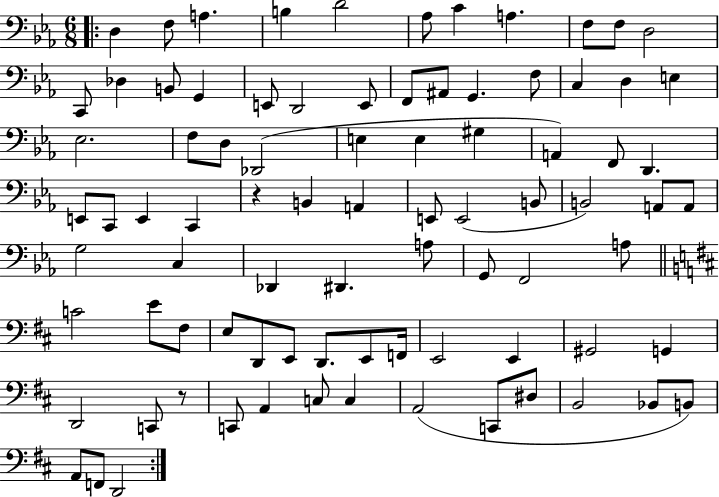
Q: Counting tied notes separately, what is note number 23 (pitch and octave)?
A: C3